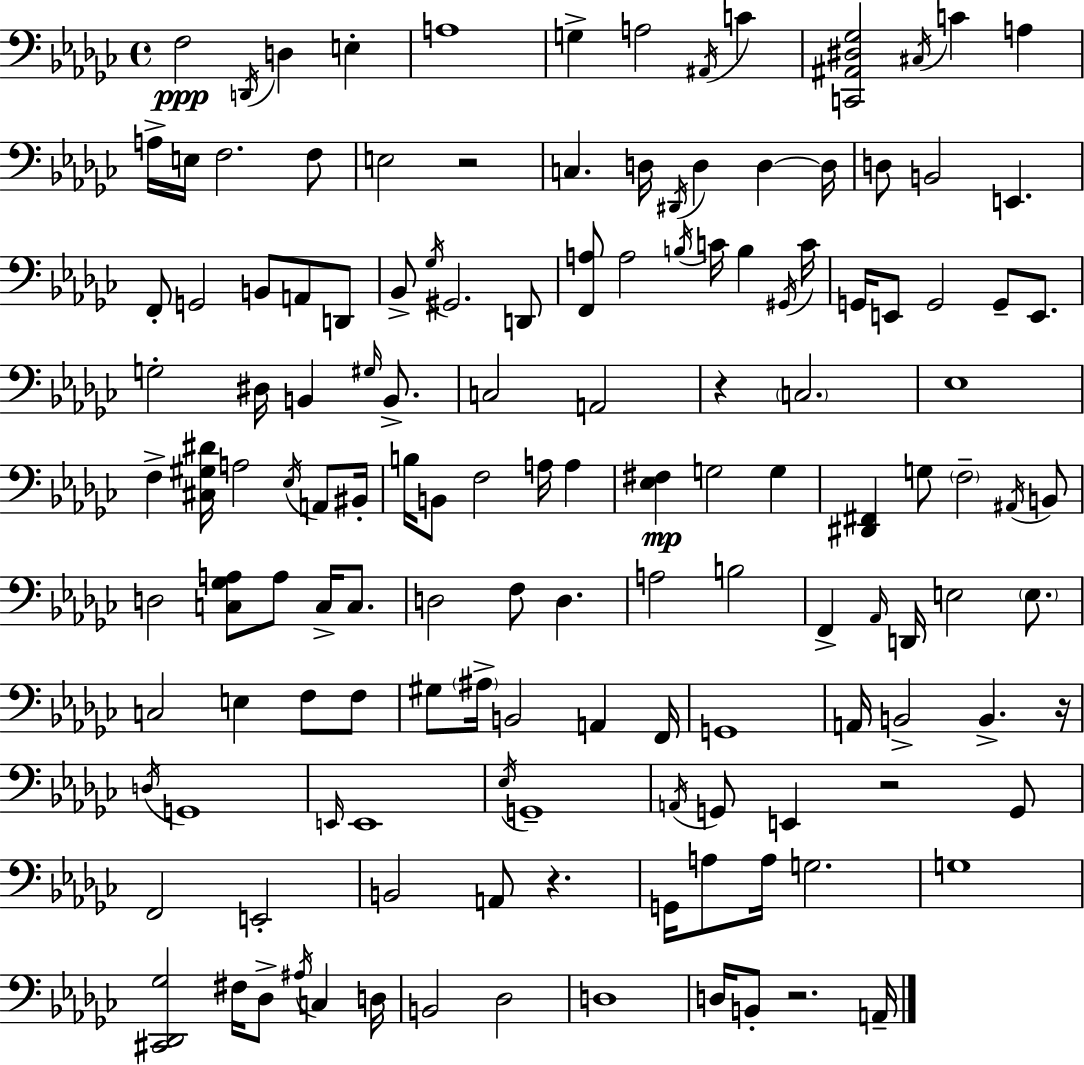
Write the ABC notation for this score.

X:1
T:
M:C
L:1/8
K:Ebm clef=bass
!ppp!F,4 {/=D,,/2} =D,2 .=E,2 | =A,8 | !accent!=G,2 =A,4 {/^A,,/2} =C2 | [=C,,^A,,^D,G,]4 {/^C,/2} =C2 =A,2 |
!accent!=A,/2 =E,/2 F,6 F, | =E,4 z4 | =C,3 =D,/2 {/^D,,/2} =D,2 =D,2- =D,/2 | =D, =B,,4 =E,,3 |
.F,, =G,,4 =B,, =A,, =D,, | !accent!B,, {/G,/2} ^G,,6 =D,, | [F,,=A,] =A,4 {/=B,/2} =C/2 =B,2 {/^G,,/2} =C/2 | =G,,/2 =E,, =G,,4 !tenuto!=G,, =E,,3/2 |
.=G,4 ^D,/2 =B,,2 {^G,/2} !accent!=B,,3/2 | =C,4 =A,,4 | z2 =C,6 | E,8 |
!accent!F,2 [^C,^G,^D]/2 =A,4 {/E,/2} =A,, .^B,,/2 | =B,/2 =B,, F,4 =A,/2 =A,2 | !mp![E,^F,]2 =G,4 =G,2 | [^D,,^F,,]2 =G, !tenuto!=F,4 {/^A,,/2} =B,, |
=D,4 [=C,G,=A,] =A, !accent!=C,/2 =C,3/2 | =D,4 F, =D,3 | =A,4 =B,4 | !accent!F,,2 {A,,/2} =D,,/2 =E,4 =E,3/2 |
=C,4 =E,2 F, F, | ^G, !accent!^A,/2 =B,,4 =A,,2 F,,/2 | =G,,8 | =A,,/2 !accent!=B,,4 !accent!=B,,3 z/2 |
{/=D,/2} =G,,8 | {=E,,/2} =E,,8 | {/E,/2} !tenuto!=G,,8 | {/=A,,/2} =G,, =E,,2 z4 =G,, |
F,,4 .=E,,4 | =B,,4 =A,, z3 | =G,,/2 =A, =A,/2 =G,6 | =G,8 |
[^C,,D,,G,]4 ^F,/2 !accent!D, {/^A,/2} =C,2 =D,/2 | =B,,4 D,4 | =D,8 | =D,/2 .=B,, z6 !tenuto!=A,,/2 |]